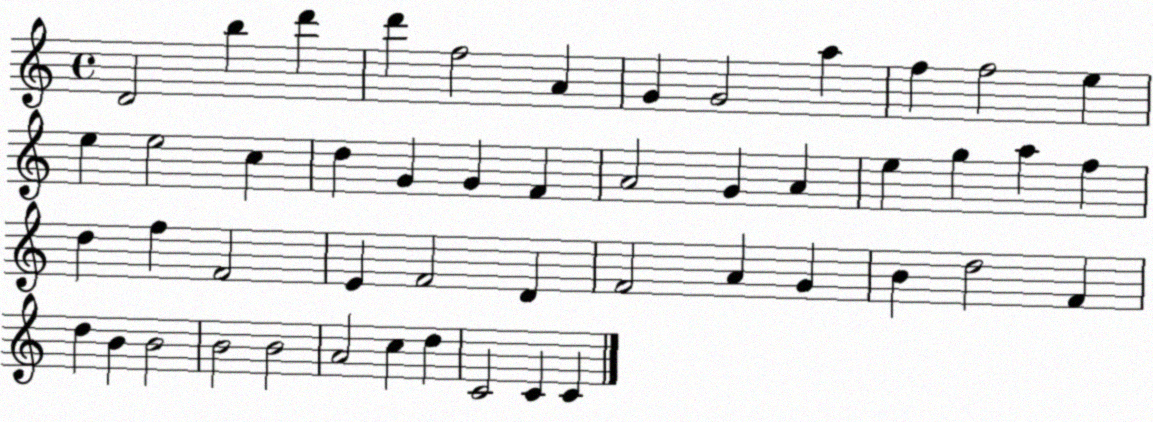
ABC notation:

X:1
T:
M:C
L:1/8
K:C
D4 b2 d'2 | d'2 f4 A2 | G2 G4 a2 | f2 f4 e2 |
e2 e4 c2 | d2 G2 G2 F2 | A4 G2 A2 | e2 g2 a2 f2 |
d2 f2 F4 | E2 F4 D2 | F4 A2 G2 | B2 d4 F2 |
d2 B2 B4 | B4 B4 | A4 c2 d2 | C4 C2 C2 |]